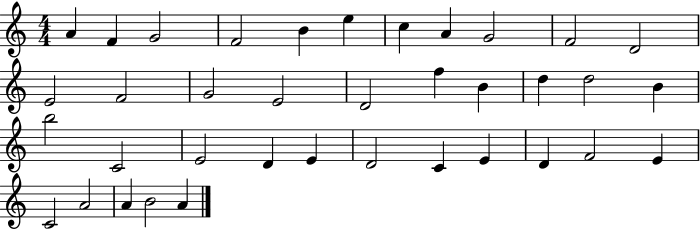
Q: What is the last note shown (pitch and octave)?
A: A4